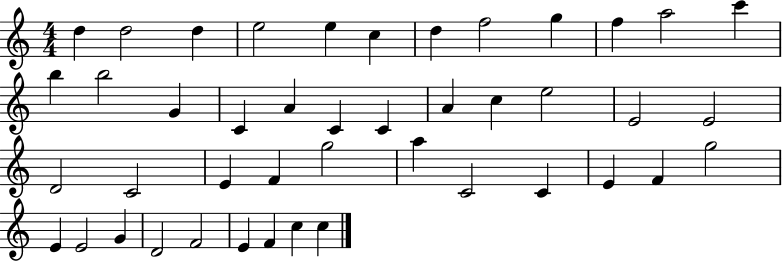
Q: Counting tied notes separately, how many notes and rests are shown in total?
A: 44